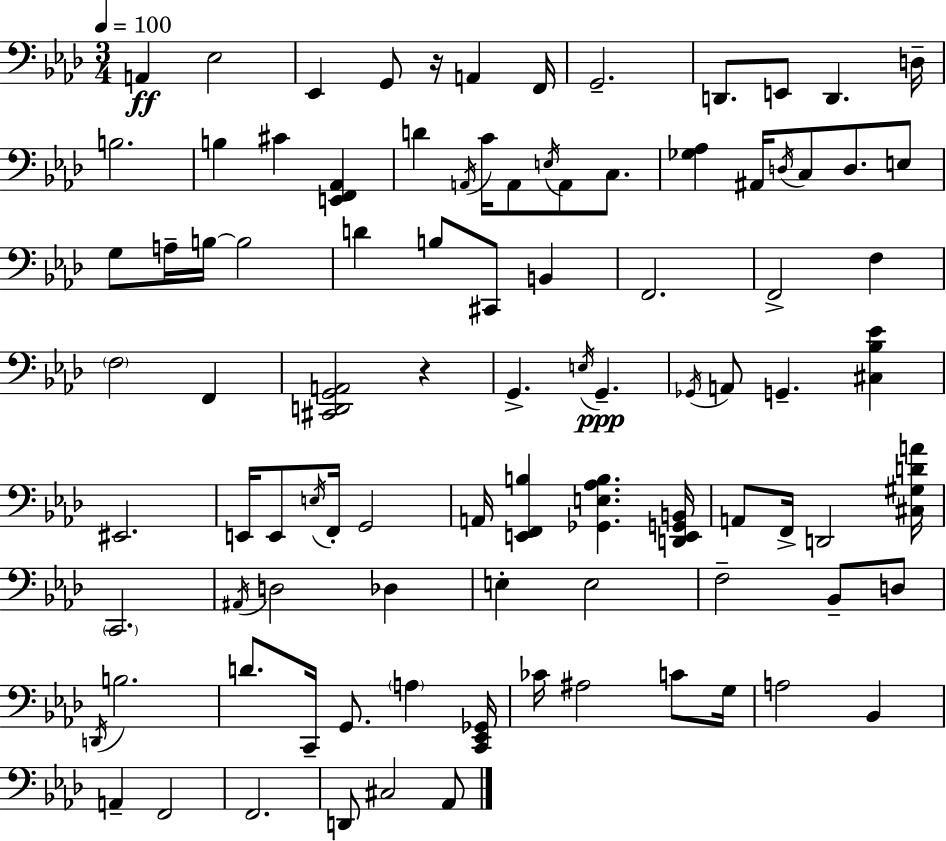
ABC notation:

X:1
T:
M:3/4
L:1/8
Q:1/4=100
K:Ab clef=bass
!ff!=A,,2 E,4 | E,,2 G,, z/2 =A,,2 F,,/2 | !tenuto!G,,6 | =D,,3/2 =E,, =D,,3 !tenuto!=D,/2 |
=B,6 | =B,2 ^C2 [=E,,F,,A,,]2 | =D2 {/=A,,/2} C/2 =A,, {/=E,/2} =A,, C,3/2 | [_G,A,]2 ^A,,/2 {/=D,/2} C, =D,3/2 =E, |
G, !tenuto!=A,/2 =B,/2- =B,4 | =D2 =B, ^C,, =B,,2 | F,,6 | !accent!F,,4 F,2 |
F,4 F,,2 | [^C,,=D,,G,,=A,,]4 z2 | !accent!G,,3 {/=E,/2} !ppp!!tenuto!G,,3 | {/_G,,/2} =A,, !tenuto!=G,,3 [^C,B,E]2 |
^E,,6 | =E,,/2 =E,, {/=E,/2} .F,,/2 G,,4 | =A,,/2 [=E,,F,,=B,]2 [_G,,=E,_A,=B,]3 [=D,,=E,,=G,,=B,,]/2 | =A,, !accent!F,,/2 =D,,4 [^C,^G,=D=A]/2 |
C,,6 | {/^A,,/2} =D,4 _D,2 | .=E,2 =E,4 | !tenuto!F,4 !tenuto!B,, =D, |
{/=D,,/2} =B,6 | =D3/2 !tenuto!C,,/2 G,,3/2 =A,2 [C,,E,,_G,,]/2 | _C/2 ^A,4 =C G,/2 | =A,4 B,,2 |
!tenuto!=A,,2 F,,4 | F,,6 | =D,, ^C,4 A,, |]